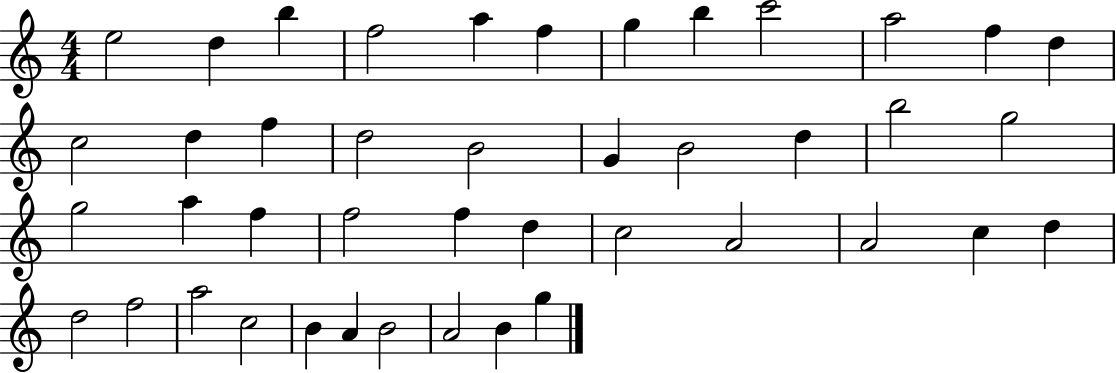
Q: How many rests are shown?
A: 0